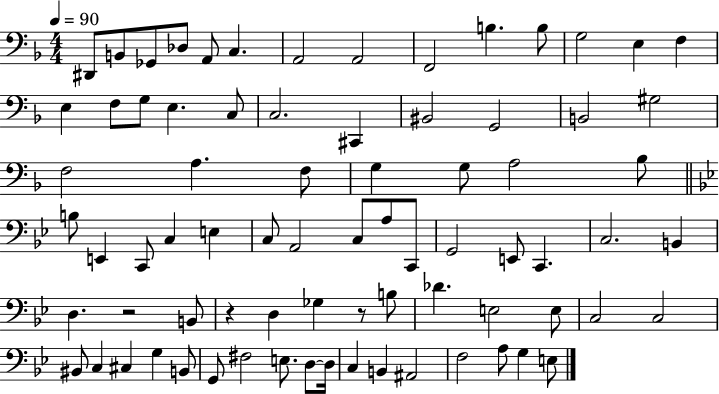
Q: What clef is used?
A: bass